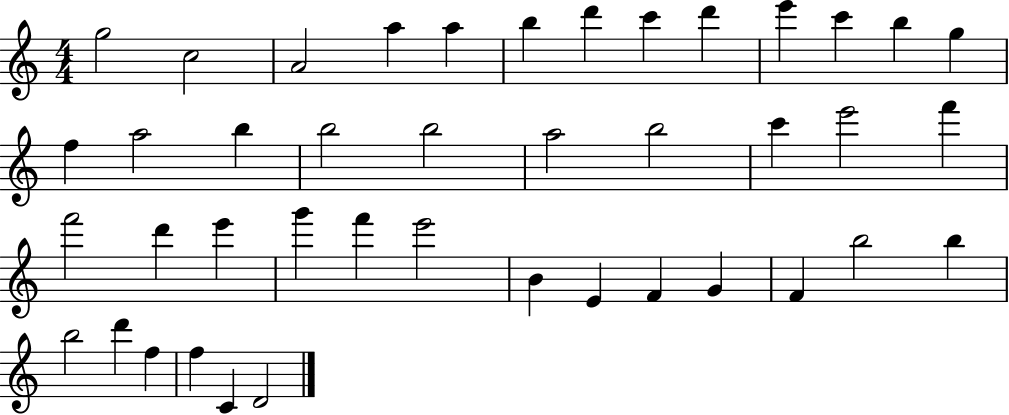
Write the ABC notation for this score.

X:1
T:
M:4/4
L:1/8
K:C
g4 c4 | A4 a2 a2 | b2 d'2 c'2 d'2 | e'2 c'2 b2 g2 |
f2 a4 b2 | b4 b4 | a4 b4 | c'2 e'4 f'2 |
f'4 d'2 e'2 | g'2 f'2 e'4 | B2 E2 F2 G2 | F2 b4 b2 |
b4 d'2 f2 | f2 C2 D4 |]